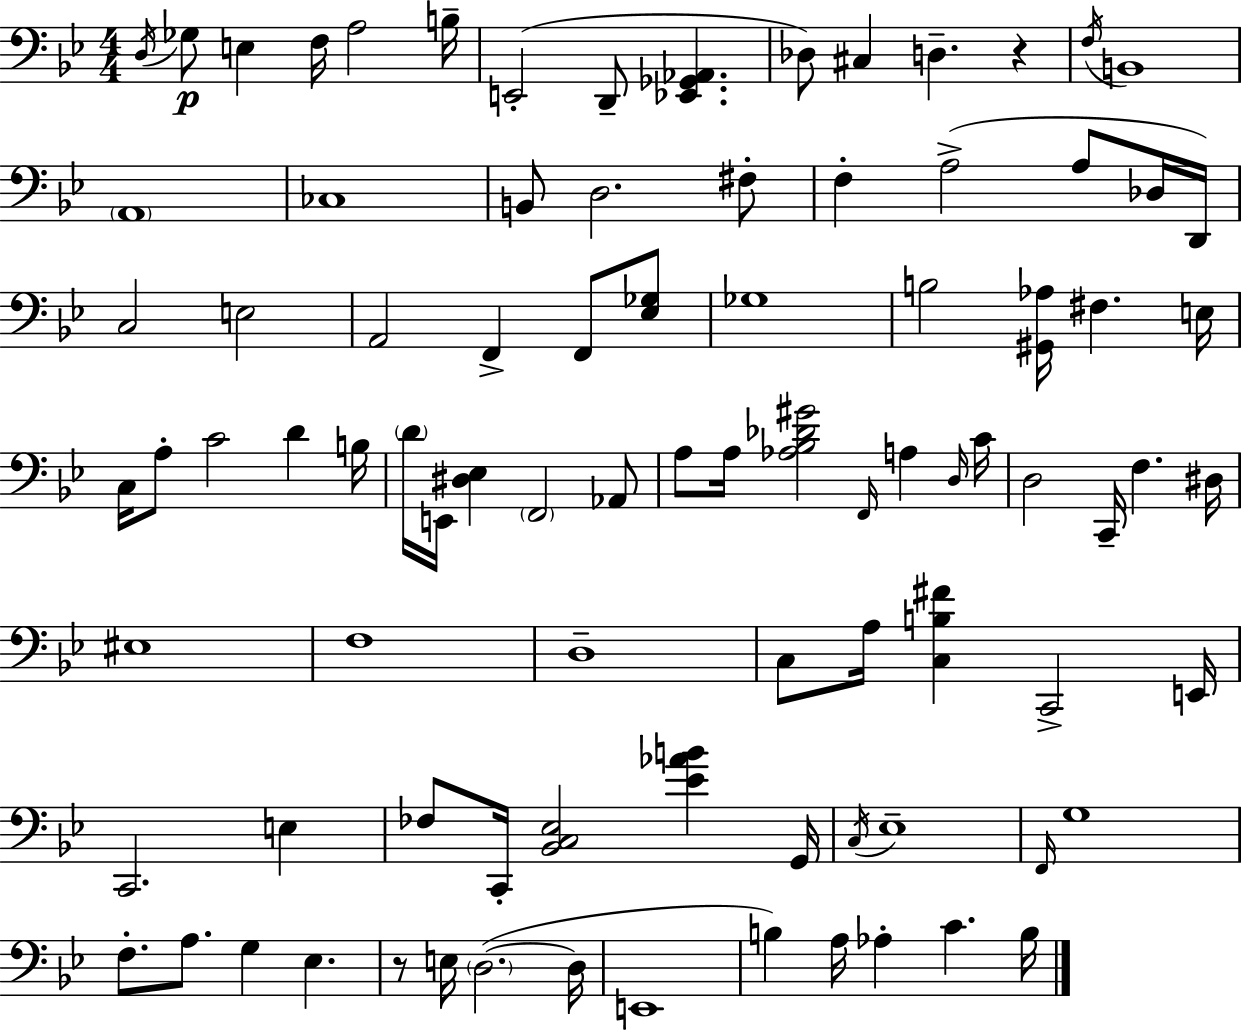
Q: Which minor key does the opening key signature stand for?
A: G minor